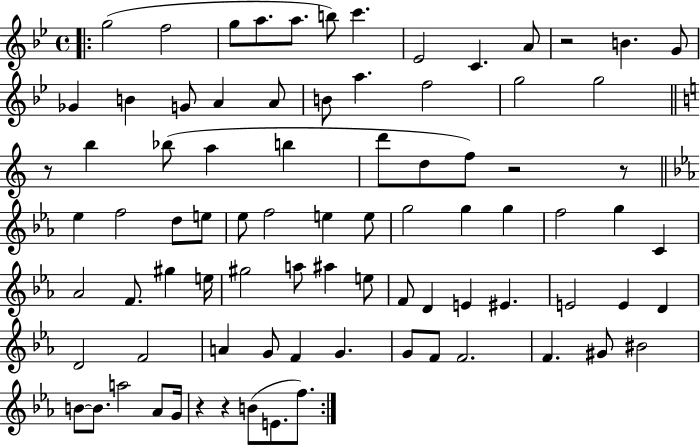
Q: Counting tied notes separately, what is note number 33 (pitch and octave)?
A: E5